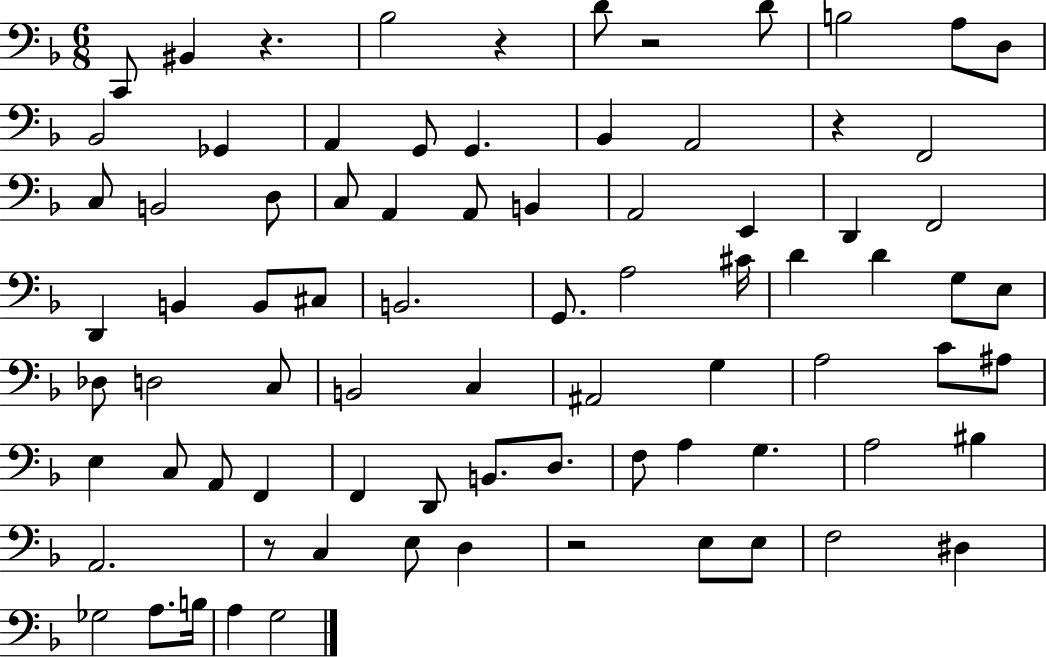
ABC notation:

X:1
T:
M:6/8
L:1/8
K:F clef=bass
C,, ^B,,2 z3 | B,4 z2 | D z4 D | =B,4 A, D, |
B,,4 _G,,2 | A,,2 G,, G,,3 | B,,2 A,,4 | z2 F,,4 |
C, =B,,4 D, | C, A,,2 A,, =B,,2 | A,,4 E,,2 | D,,2 F,,4 |
D,,2 =B,,2 =B,, ^C, | =B,,6 | G,,3/2 A,4 ^C/2 | D2 D2 G, E, |
_D, =D,4 C, | =B,,4 C,2 | ^A,,4 G,2 | A,4 C ^A, |
E,2 C, A,, F,,2 | F,,2 D,, =B,,3/2 D,3/2 | F, A,2 G,3 | A,4 ^B,2 |
A,,6 | z C,2 E, D,2 | z4 E, E, | F,4 ^D,2 |
_G,4 A,3/2 =B,/2 | A,2 G,4 |]